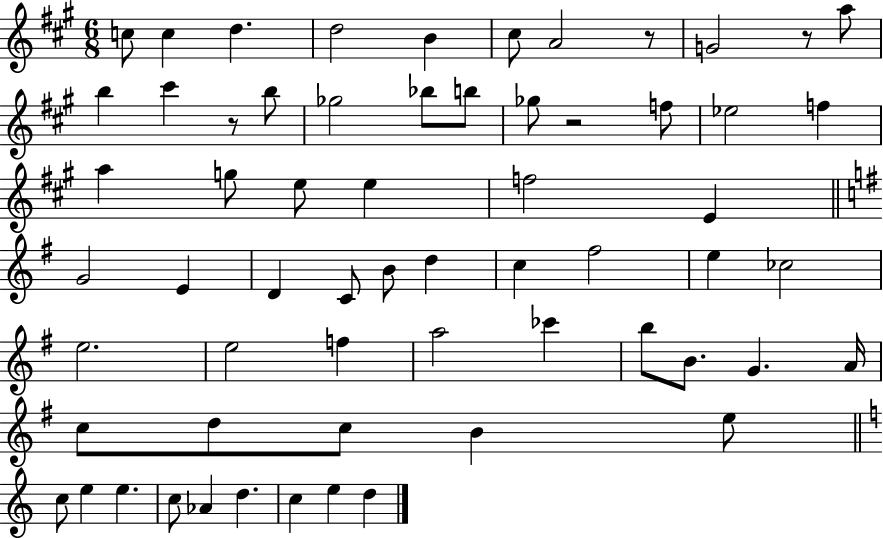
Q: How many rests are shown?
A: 4